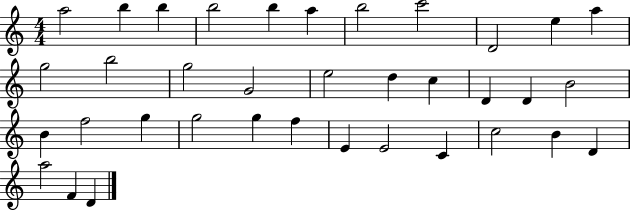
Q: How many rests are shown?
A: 0